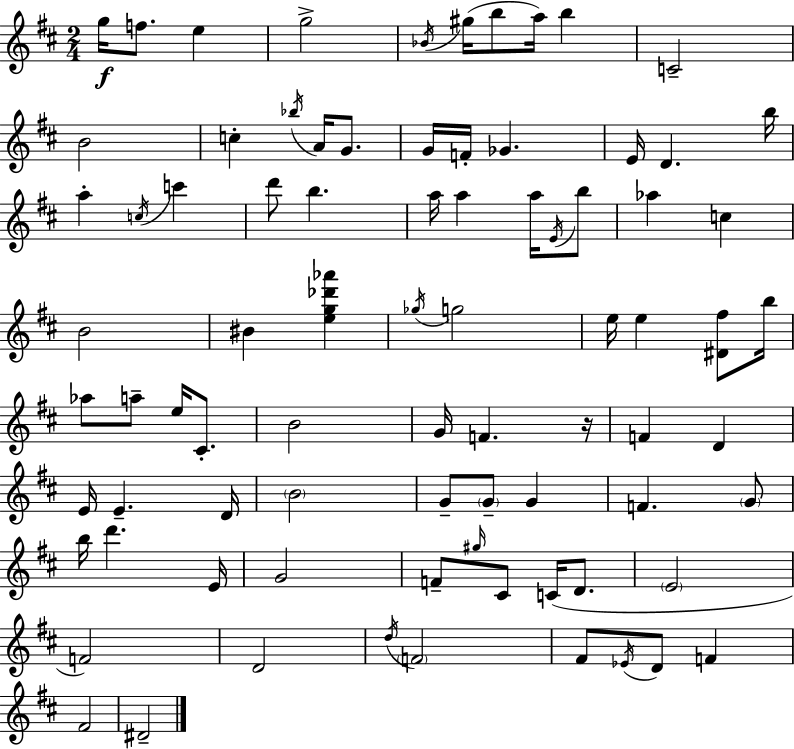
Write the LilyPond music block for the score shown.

{
  \clef treble
  \numericTimeSignature
  \time 2/4
  \key d \major
  g''16\f f''8. e''4 | g''2-> | \acciaccatura { bes'16 } gis''16( b''8 a''16) b''4 | c'2-- | \break b'2 | c''4-. \acciaccatura { bes''16 } a'16 g'8. | g'16 f'16-. ges'4. | e'16 d'4. b''16 | \break a''4-. \acciaccatura { c''16 } c'''4 | d'''8 b''4. | a''16 a''4 a''16 \acciaccatura { e'16 } b''8 | aes''4 c''4 | \break b'2 | bis'4 <e'' g'' des''' aes'''>4 | \acciaccatura { ges''16 } g''2 | e''16 e''4 <dis' fis''>8 b''16 | \break aes''8 a''8-- e''16 cis'8.-. | b'2 | g'16 f'4. r16 | f'4 d'4 | \break e'16 e'4.-- d'16 | \parenthesize b'2 | g'8-- \parenthesize g'8-- g'4 | f'4. \parenthesize g'8 | \break b''16 d'''4. e'16 | g'2 | f'8-- \grace { gis''16 } cis'8 c'16( d'8. | \parenthesize e'2 | \break f'2) | d'2 | \acciaccatura { d''16 } \parenthesize f'2 | fis'8 \acciaccatura { ees'16 } d'8 f'4 | \break fis'2 | dis'2-- | \bar "|."
}